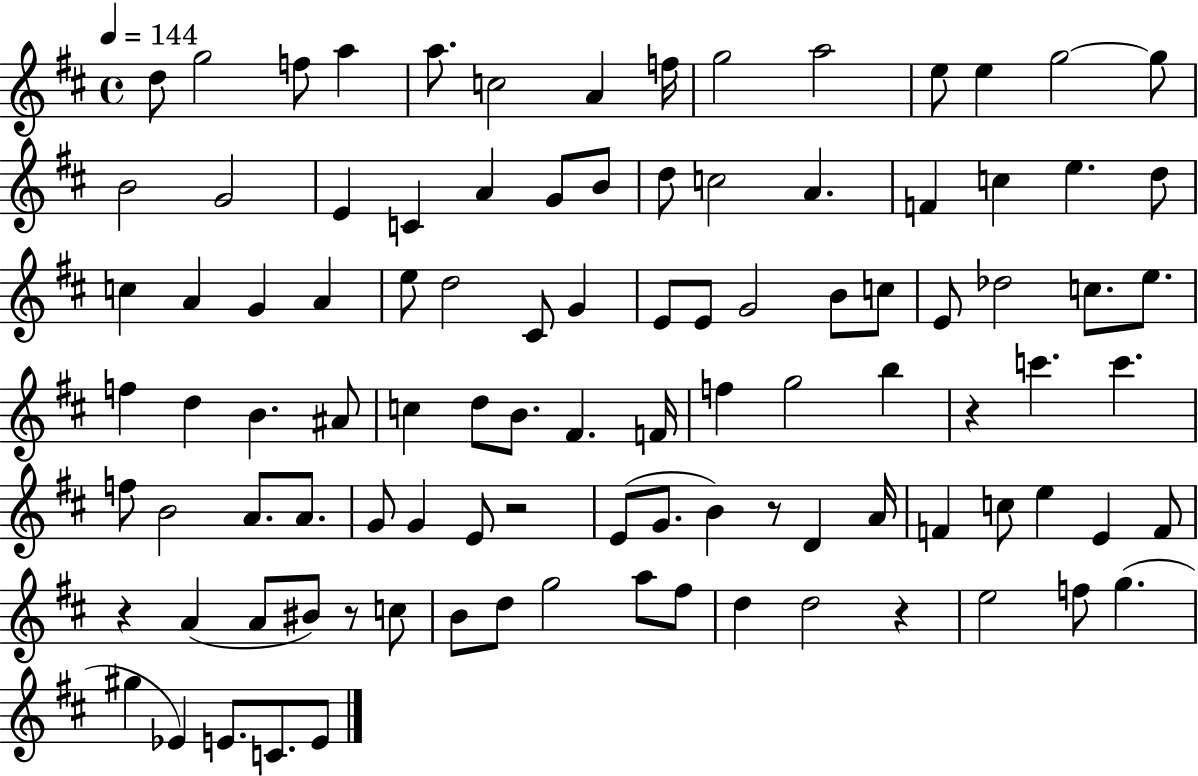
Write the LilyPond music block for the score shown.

{
  \clef treble
  \time 4/4
  \defaultTimeSignature
  \key d \major
  \tempo 4 = 144
  d''8 g''2 f''8 a''4 | a''8. c''2 a'4 f''16 | g''2 a''2 | e''8 e''4 g''2~ g''8 | \break b'2 g'2 | e'4 c'4 a'4 g'8 b'8 | d''8 c''2 a'4. | f'4 c''4 e''4. d''8 | \break c''4 a'4 g'4 a'4 | e''8 d''2 cis'8 g'4 | e'8 e'8 g'2 b'8 c''8 | e'8 des''2 c''8. e''8. | \break f''4 d''4 b'4. ais'8 | c''4 d''8 b'8. fis'4. f'16 | f''4 g''2 b''4 | r4 c'''4. c'''4. | \break f''8 b'2 a'8. a'8. | g'8 g'4 e'8 r2 | e'8( g'8. b'4) r8 d'4 a'16 | f'4 c''8 e''4 e'4 f'8 | \break r4 a'4( a'8 bis'8) r8 c''8 | b'8 d''8 g''2 a''8 fis''8 | d''4 d''2 r4 | e''2 f''8 g''4.( | \break gis''4 ees'4) e'8. c'8. e'8 | \bar "|."
}